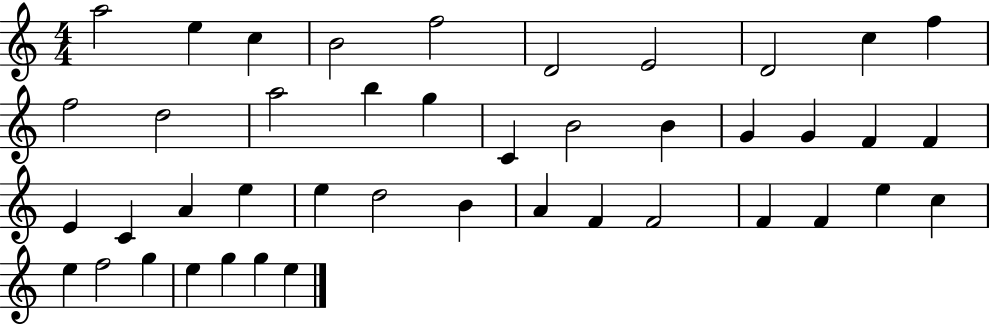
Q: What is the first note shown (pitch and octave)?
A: A5